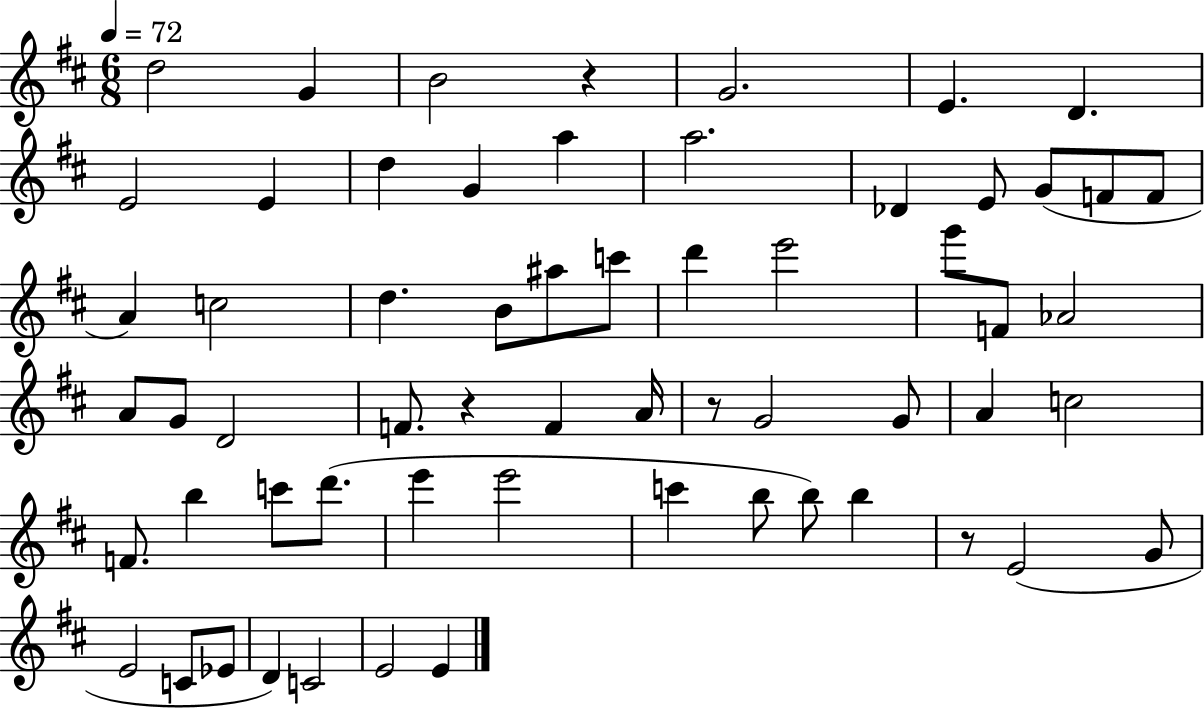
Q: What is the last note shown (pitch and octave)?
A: E4